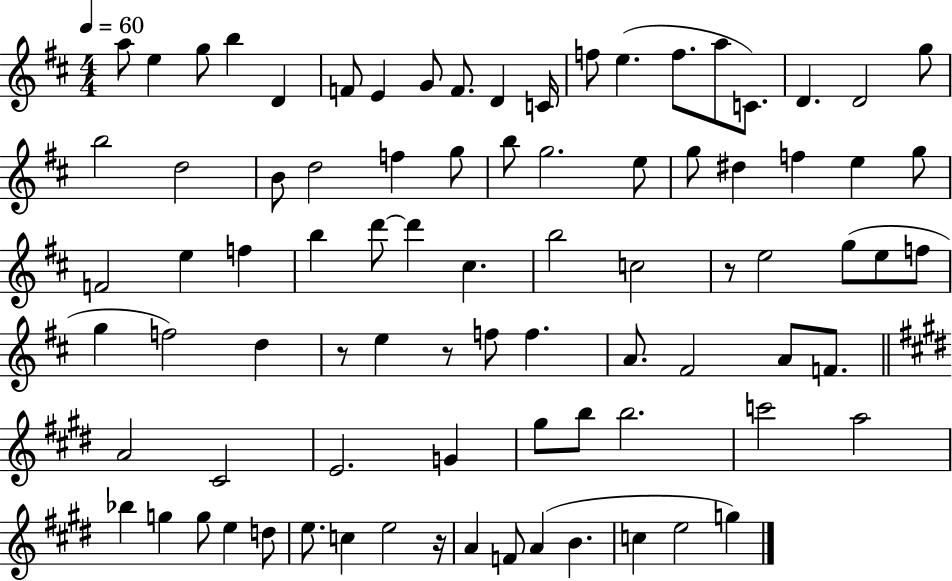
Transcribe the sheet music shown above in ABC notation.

X:1
T:
M:4/4
L:1/8
Q:1/4=60
K:D
a e2 g b2 D2 | =F E2 G =F3/2 D2 =C/2 | =f (e3 =f3/2 a =C3/2) | D3 D4 g |
b4 d4 | B d4 =f2 g | b g6 e | g ^d2 =f2 e2 g |
=F4 e2 =f2 | b2 d'- d'2 c3 | b4 =c4 | z e4 (g e =f |
g2 =f4) d2 | z e2 z =f =f3 | A3/2 F4 A =F3/2 ||
K:E
A4 C4 | E6 =G2 | g b b6 | =c'4 a4 |
_b2 =g2 =g e2 =d | e3/2 =c2 e4 z/2 | A2 =F (A2 B3 | =c2 e4 =g2) |]